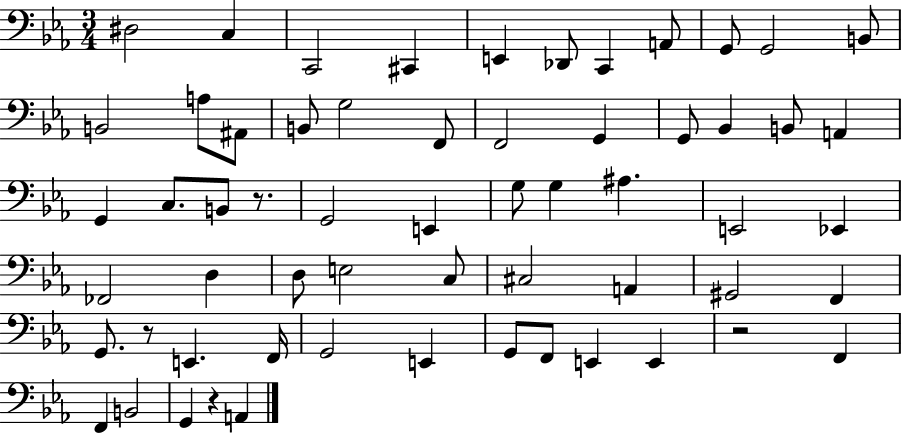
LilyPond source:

{
  \clef bass
  \numericTimeSignature
  \time 3/4
  \key ees \major
  dis2 c4 | c,2 cis,4 | e,4 des,8 c,4 a,8 | g,8 g,2 b,8 | \break b,2 a8 ais,8 | b,8 g2 f,8 | f,2 g,4 | g,8 bes,4 b,8 a,4 | \break g,4 c8. b,8 r8. | g,2 e,4 | g8 g4 ais4. | e,2 ees,4 | \break fes,2 d4 | d8 e2 c8 | cis2 a,4 | gis,2 f,4 | \break g,8. r8 e,4. f,16 | g,2 e,4 | g,8 f,8 e,4 e,4 | r2 f,4 | \break f,4 b,2 | g,4 r4 a,4 | \bar "|."
}